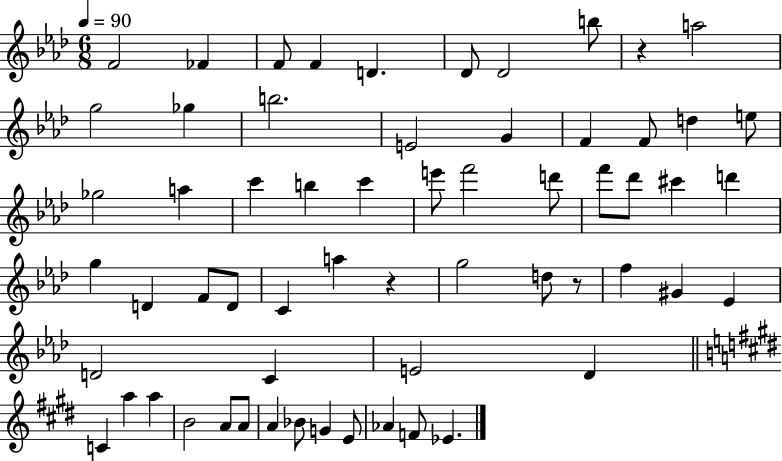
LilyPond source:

{
  \clef treble
  \numericTimeSignature
  \time 6/8
  \key aes \major
  \tempo 4 = 90
  f'2 fes'4 | f'8 f'4 d'4. | des'8 des'2 b''8 | r4 a''2 | \break g''2 ges''4 | b''2. | e'2 g'4 | f'4 f'8 d''4 e''8 | \break ges''2 a''4 | c'''4 b''4 c'''4 | e'''8 f'''2 d'''8 | f'''8 des'''8 cis'''4 d'''4 | \break g''4 d'4 f'8 d'8 | c'4 a''4 r4 | g''2 d''8 r8 | f''4 gis'4 ees'4 | \break d'2 c'4 | e'2 des'4 | \bar "||" \break \key e \major c'4 a''4 a''4 | b'2 a'8 a'8 | a'4 bes'8 g'4 e'8 | aes'4 f'8 ees'4. | \break \bar "|."
}